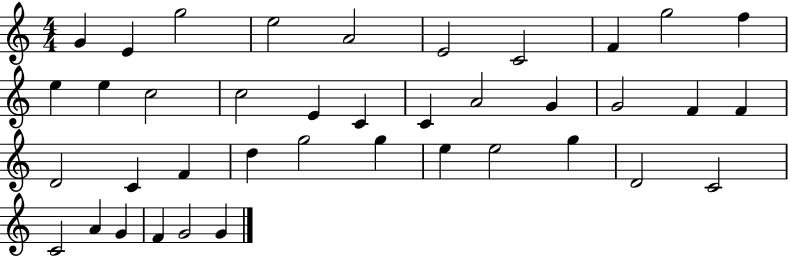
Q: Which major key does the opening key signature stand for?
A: C major